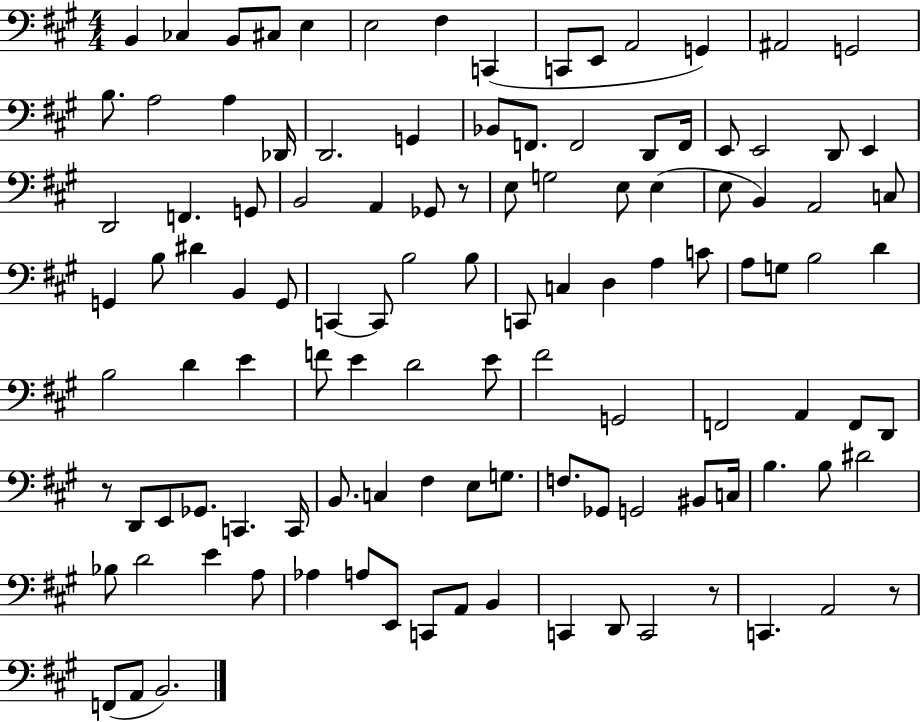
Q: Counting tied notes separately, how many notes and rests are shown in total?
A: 114